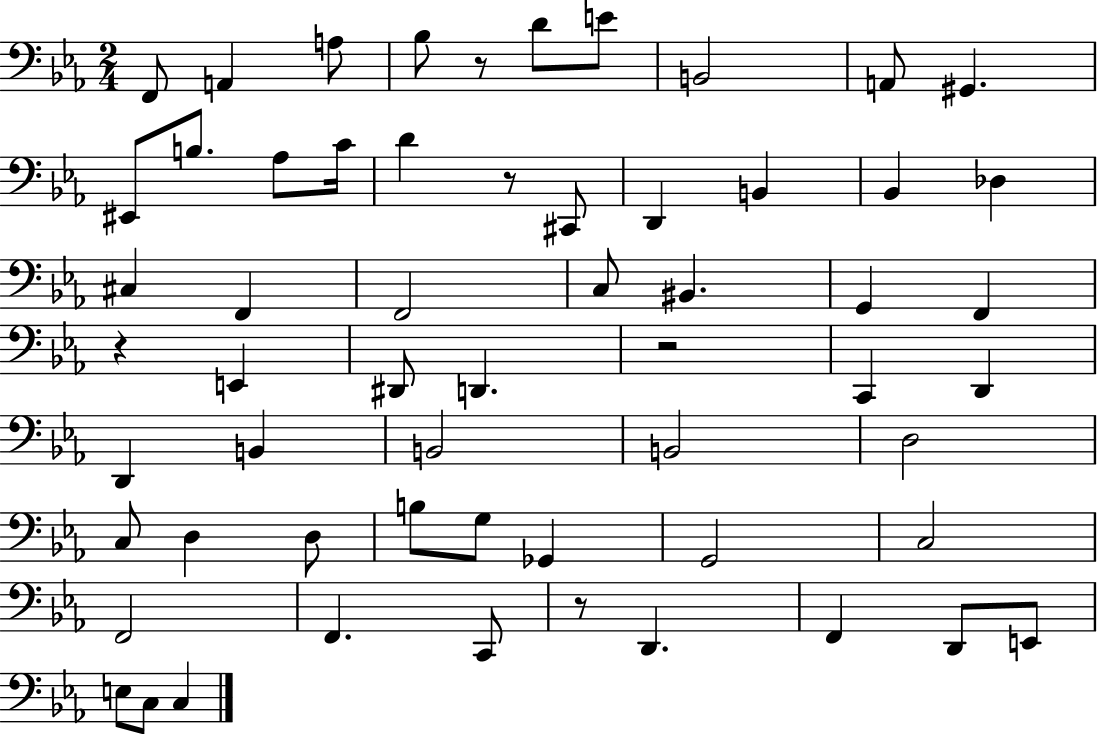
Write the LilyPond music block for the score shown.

{
  \clef bass
  \numericTimeSignature
  \time 2/4
  \key ees \major
  f,8 a,4 a8 | bes8 r8 d'8 e'8 | b,2 | a,8 gis,4. | \break eis,8 b8. aes8 c'16 | d'4 r8 cis,8 | d,4 b,4 | bes,4 des4 | \break cis4 f,4 | f,2 | c8 bis,4. | g,4 f,4 | \break r4 e,4 | dis,8 d,4. | r2 | c,4 d,4 | \break d,4 b,4 | b,2 | b,2 | d2 | \break c8 d4 d8 | b8 g8 ges,4 | g,2 | c2 | \break f,2 | f,4. c,8 | r8 d,4. | f,4 d,8 e,8 | \break e8 c8 c4 | \bar "|."
}